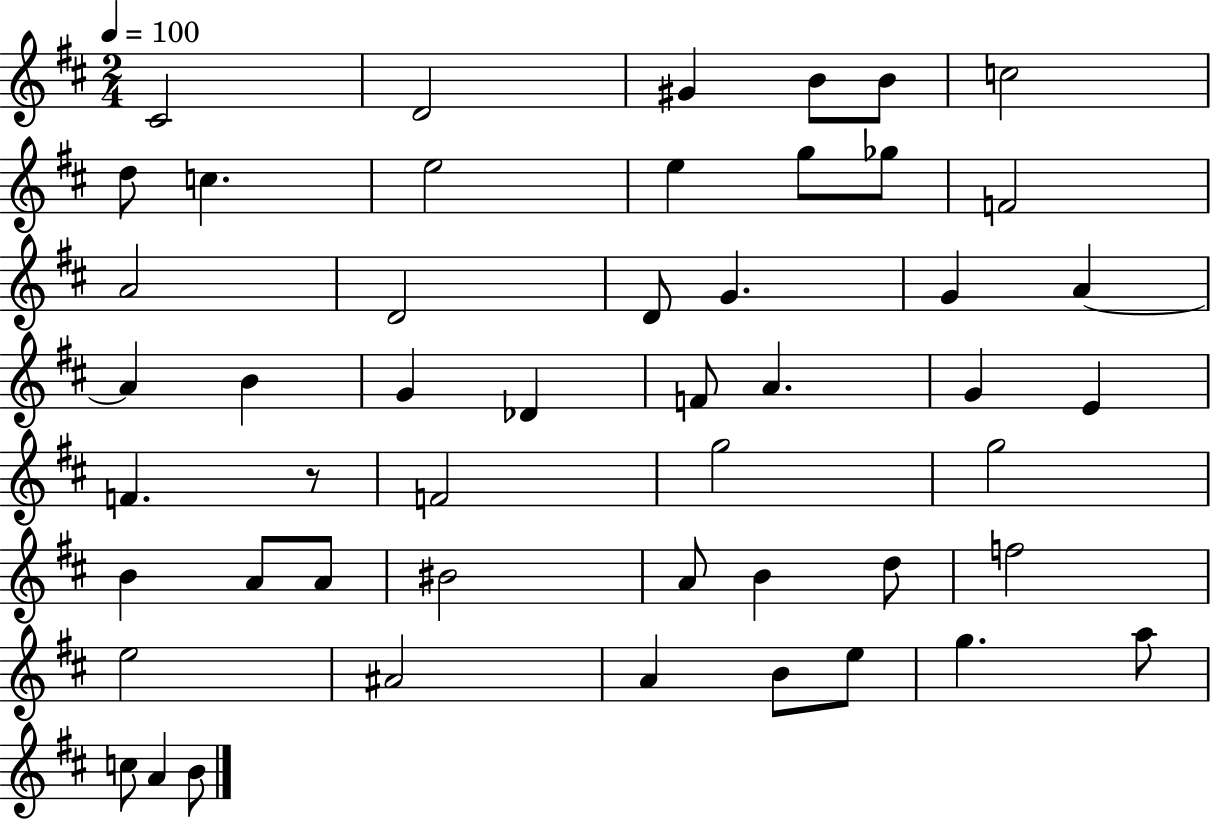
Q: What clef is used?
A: treble